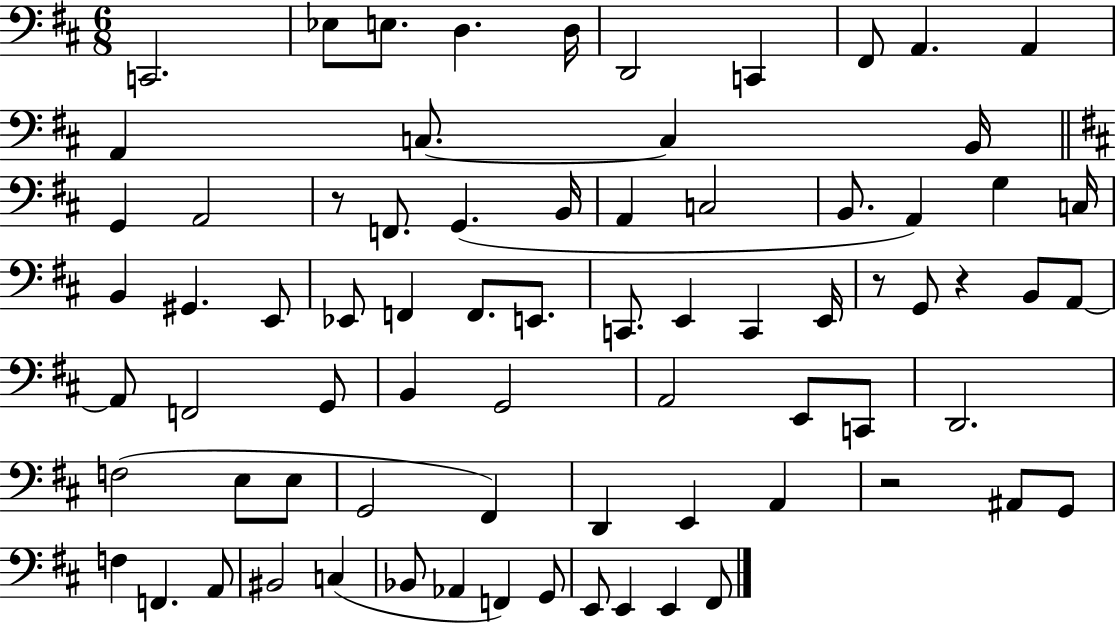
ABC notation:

X:1
T:
M:6/8
L:1/8
K:D clef=bass
=C,,6 | _E, =E,3/2 D,3 D,/2 | D,,4 =C,,2 | F,, A,,3 A,,2 |
A,,2 =C,3/2- =C,2 B,,/2 ||
K:D clef=bass
G,,2 A,,4 | z =F,,3/2 (G,,3 B,,/2 | A,,2 =C,4 | B,,3/2 A,,2) G,2 =C,/2 |
B,,2 ^G,,3 E,, | _E,, =F,,2 =F,,3/2 =E,,3/2 | =C,,3/2 E,,2 =C,,2 E,,/2 | z G,, z2 B,, A,,- |
A,, =F,,4 G,, | B,,2 G,,4 | A,,4 E,, =C,, | D,,6 |
(=F,4 E, E, | G,,4 F,,2) | D,,2 E,,2 A,,2 | z4 ^A,, G,, |
=F,2 =F,,3 A,, | ^B,,4 (=C,2 | _B,, _A,,2 =F,,2) G,, | E,, E,,2 E,,2 F,, |]